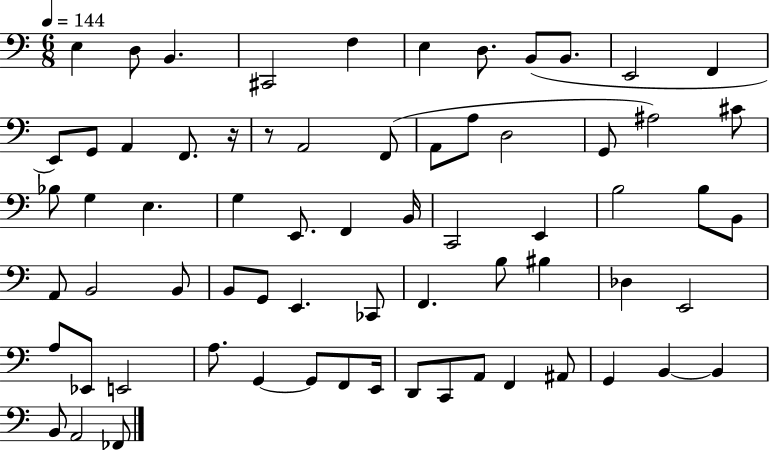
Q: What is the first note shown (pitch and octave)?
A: E3